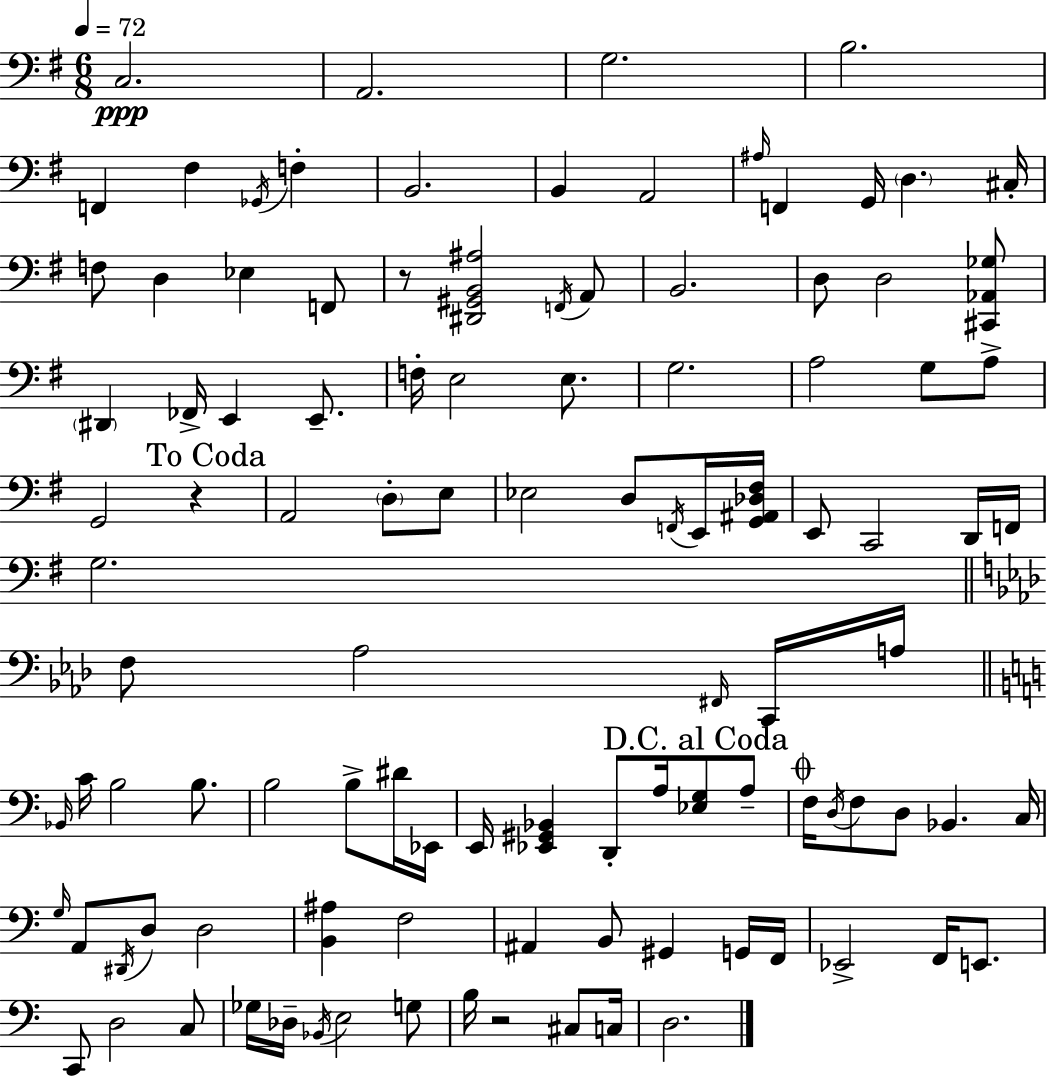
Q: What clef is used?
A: bass